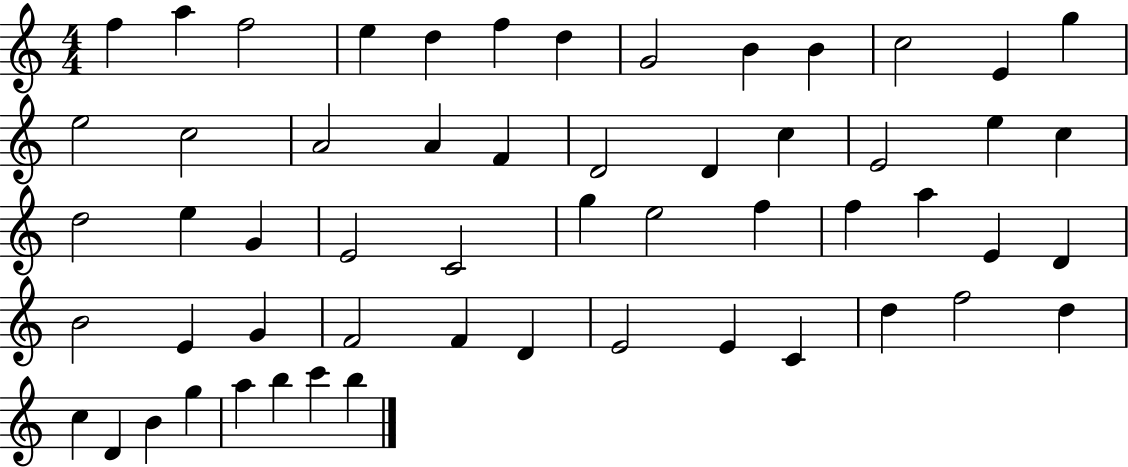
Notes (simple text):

F5/q A5/q F5/h E5/q D5/q F5/q D5/q G4/h B4/q B4/q C5/h E4/q G5/q E5/h C5/h A4/h A4/q F4/q D4/h D4/q C5/q E4/h E5/q C5/q D5/h E5/q G4/q E4/h C4/h G5/q E5/h F5/q F5/q A5/q E4/q D4/q B4/h E4/q G4/q F4/h F4/q D4/q E4/h E4/q C4/q D5/q F5/h D5/q C5/q D4/q B4/q G5/q A5/q B5/q C6/q B5/q